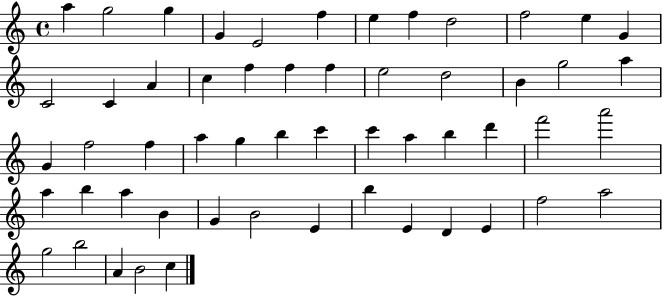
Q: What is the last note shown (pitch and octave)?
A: C5